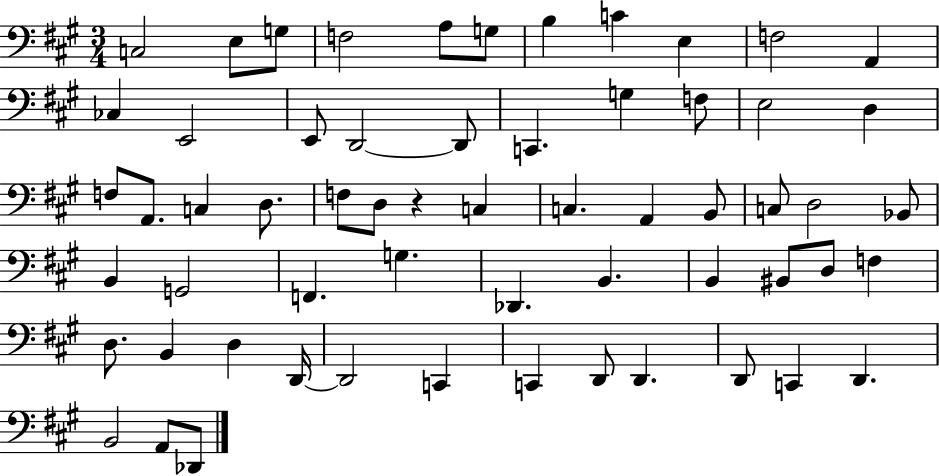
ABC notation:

X:1
T:
M:3/4
L:1/8
K:A clef=bass
=C,4 E, =G, | =F,4 A, =G, | B,2 =C2 E,2 | =F,4 A,,2 |
_C,2 E,,4 | E,, D,,4- D,, | =C,,3 =G,2 =F, | E,4 D,2 |
=F, A,,3/2 =C,2 D,3/2 | =F, D, z2 =C,2 | =C,3 A,,2 B,, | =C, D,4 _B,, |
B,,2 =G,,4 | =F,,3 =G,3 | _D,,3 B,,3 | B,,2 ^B,, D, =F,2 |
D,3/2 B,,2 D,2 D,,/2- | D,,4 =C,,2 | =C,,2 D,, D,,3 | D,, =C,,2 D,,3 |
B,,4 A,, _D,, |]